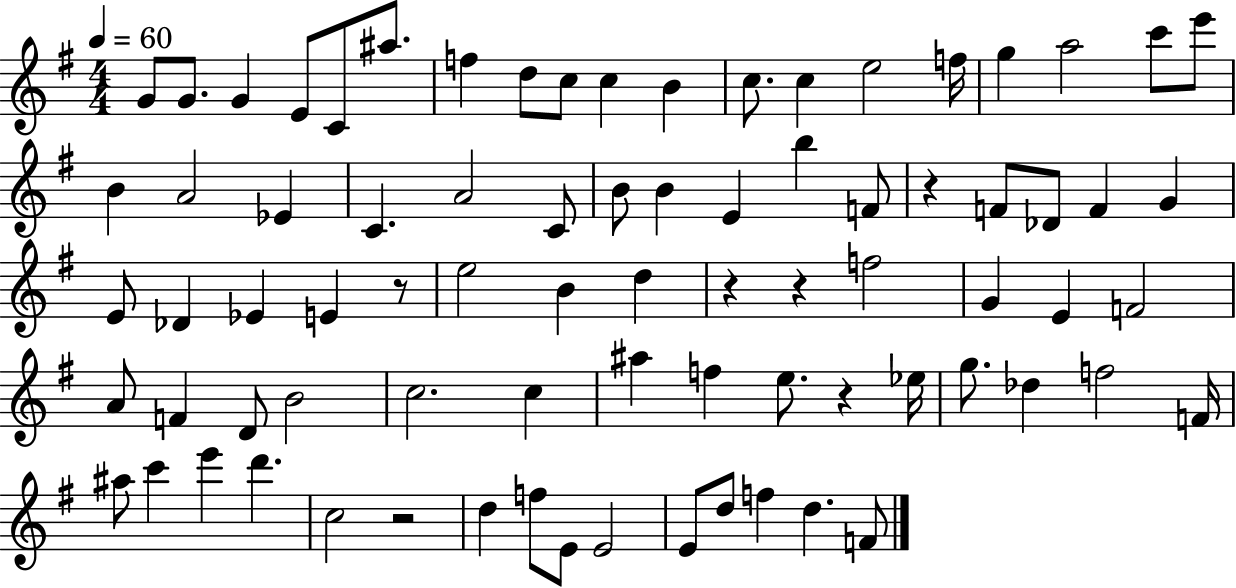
X:1
T:
M:4/4
L:1/8
Q:1/4=60
K:G
G G3/2 G2 E C ^a3/2 | =f2 d c c2 B2 | c3/2 c2 e4 =f/2 | g2 a4 c' e' |
B2 A4 _E2 | C3 A4 C | B B2 E2 b2 =F | z2 =F _D =F2 G2 |
E _D2 _E2 =E2 z | e4 B2 d2 | z2 z2 =f4 | G2 E2 =F4 |
A =F2 D B4 | c6 c2 | ^a2 =f2 e3/2 z2 _e/2 | g3/2 _d2 =f4 =F/2 |
^a c'2 e'2 d'3 | c4 z4 | d2 =f E E4 | E d =f2 d3 =F |]